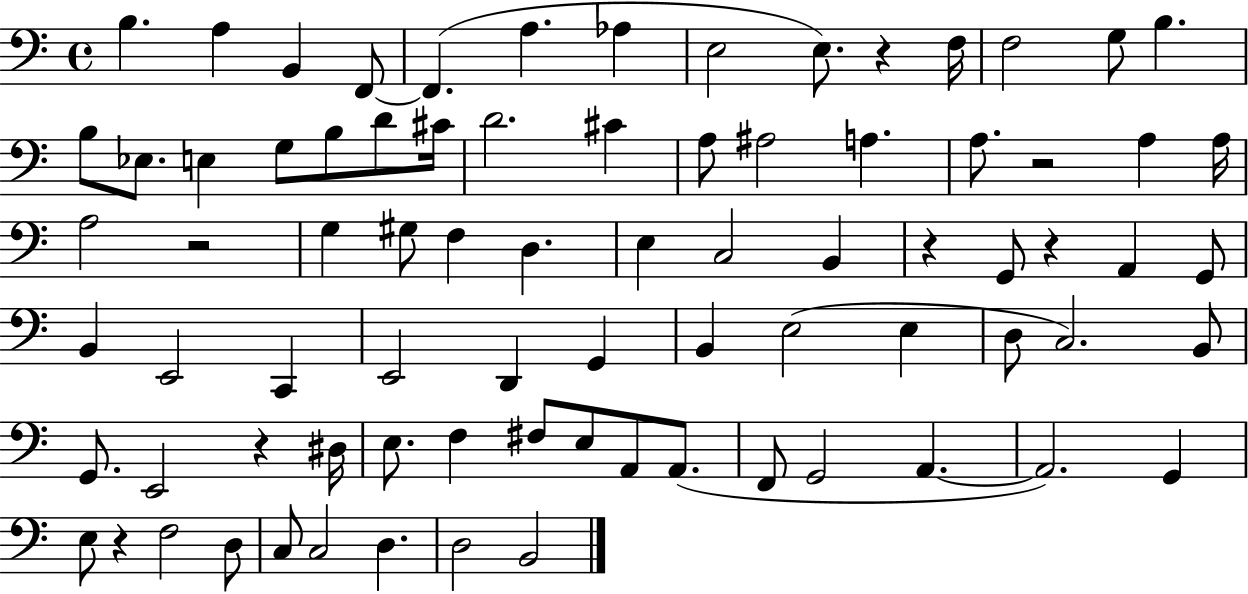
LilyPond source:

{
  \clef bass
  \time 4/4
  \defaultTimeSignature
  \key c \major
  b4. a4 b,4 f,8~ | f,4.( a4. aes4 | e2 e8.) r4 f16 | f2 g8 b4. | \break b8 ees8. e4 g8 b8 d'8 cis'16 | d'2. cis'4 | a8 ais2 a4. | a8. r2 a4 a16 | \break a2 r2 | g4 gis8 f4 d4. | e4 c2 b,4 | r4 g,8 r4 a,4 g,8 | \break b,4 e,2 c,4 | e,2 d,4 g,4 | b,4 e2( e4 | d8 c2.) b,8 | \break g,8. e,2 r4 dis16 | e8. f4 fis8 e8 a,8 a,8.( | f,8 g,2 a,4.~ | a,2.) g,4 | \break e8 r4 f2 d8 | c8 c2 d4. | d2 b,2 | \bar "|."
}